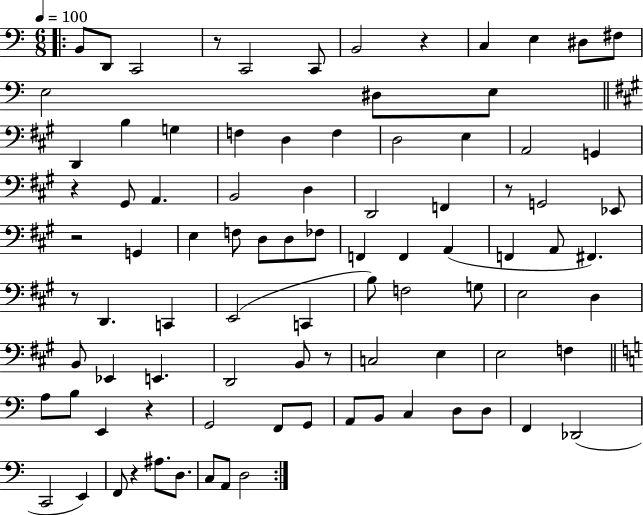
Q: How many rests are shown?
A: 9